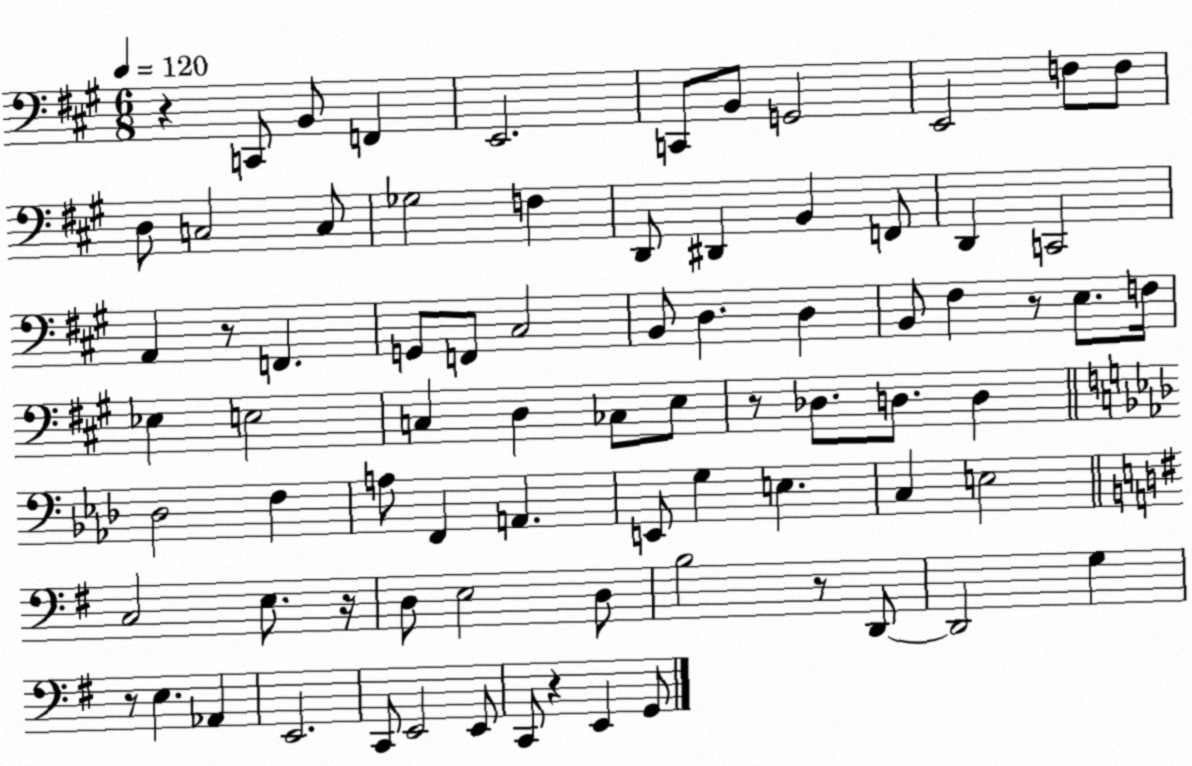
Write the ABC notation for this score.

X:1
T:
M:6/8
L:1/8
Q:1/4=120
K:A clef=bass
z2 =C,, B,, =F,,2 | E,,6 | =C,, B,, =G,,4 | E,,4 =F, =F, |
D, =C,4 =C, | _G,4 =F,2 | D,, ^D,,2 B,,2 =F,, | D,,2 =C,,4 |
A,,2 z =F,,3 | =G,, =F,, C,4 | B,, D,3 D,2 | B,, F,2 z E,3/2 =F,/2 |
_E,2 =E,4 | =C,2 D,2 _C, E, | z _D,3/2 =D,3/2 =D,2 ||
K:Fm clef=bass
D,4 F,2 | =A, F,,2 =A,,3 | =E,, G,2 =E,3 | C,2 =E,4 ||
K:Em clef=bass
C,4 E,3/2 z/2 | D, E,4 D, | B,4 z D,,- | D,,4 G,2 |
z E,3 _A,,2 | E,,6 | C,, E,,4 E,, | C,, z2 E,,2 G,, |]